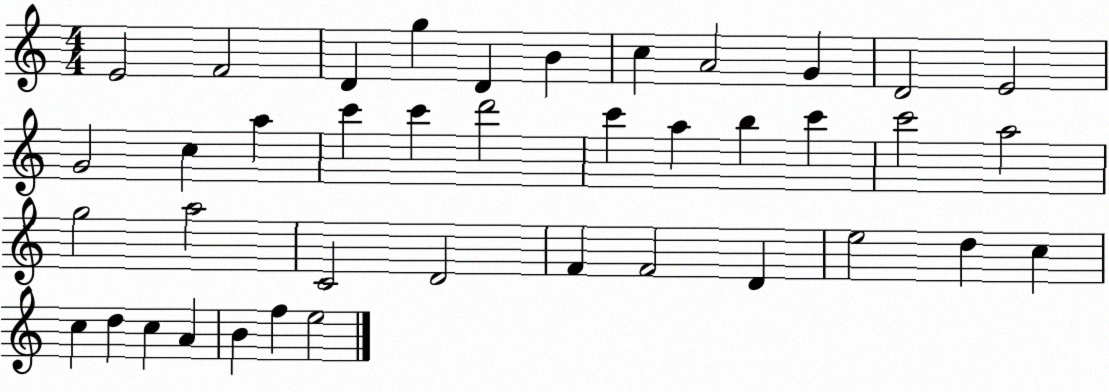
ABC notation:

X:1
T:
M:4/4
L:1/8
K:C
E4 F4 | D2 g2 D2 B2 | c2 A4 G2 | D4 E4 |
G4 c2 a2 | c'2 c'2 d'4 | c'2 a2 b2 c'2 | c'4 a4 |
g4 a4 | C4 D4 | F2 F4 D2 | e4 d2 c2 |
c2 d2 c2 A2 | B2 f2 e4 |]